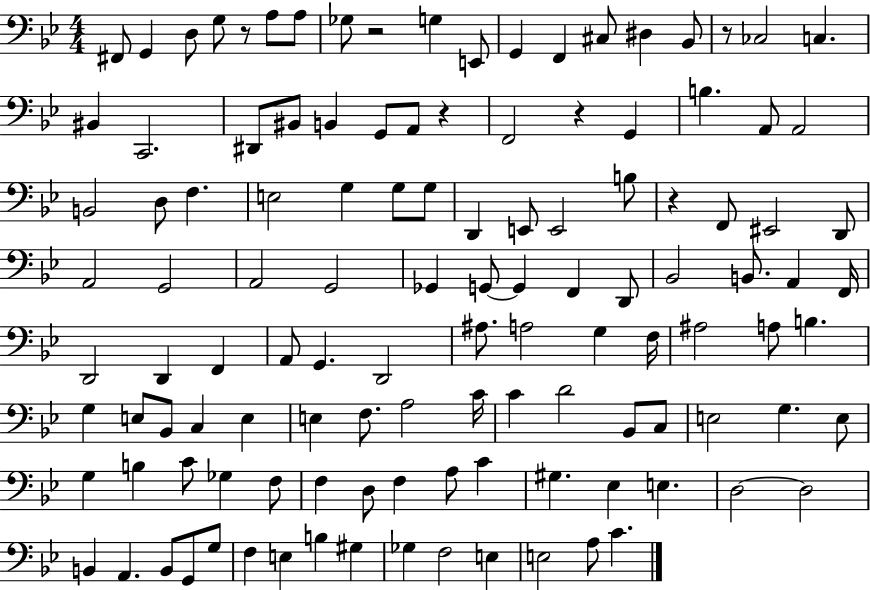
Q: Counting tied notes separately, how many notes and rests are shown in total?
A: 120